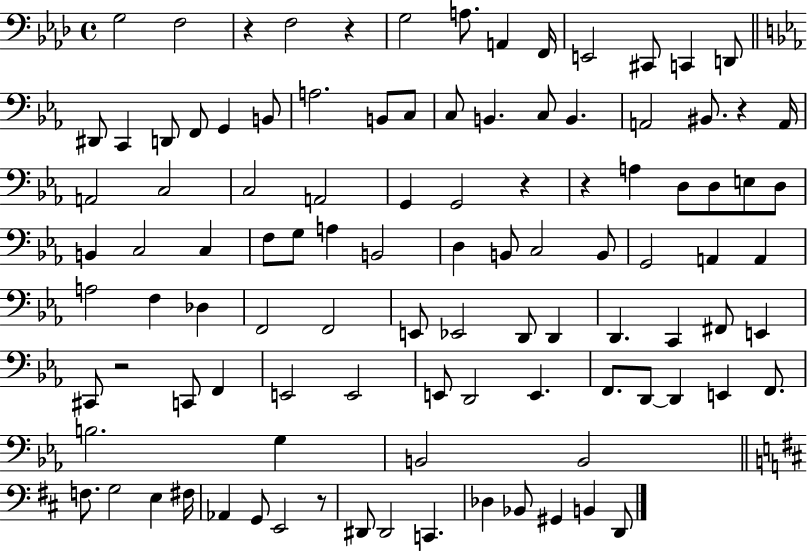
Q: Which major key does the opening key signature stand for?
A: Ab major